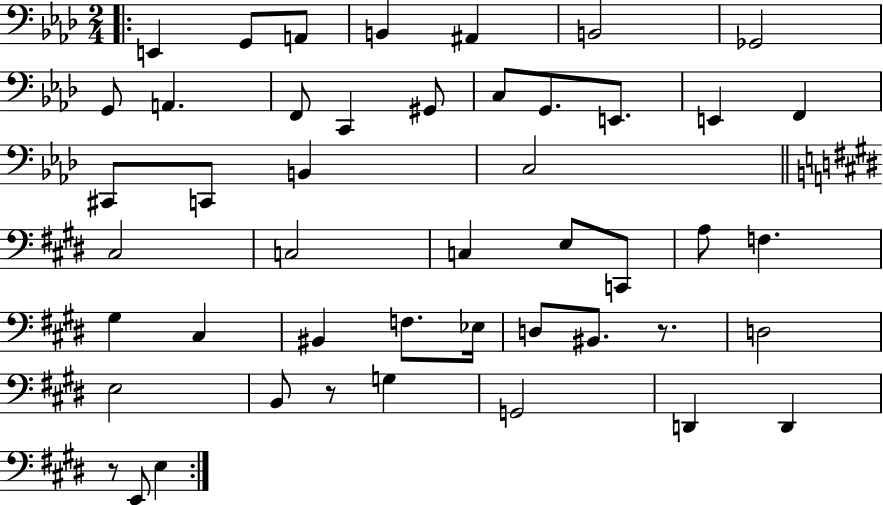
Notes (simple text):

E2/q G2/e A2/e B2/q A#2/q B2/h Gb2/h G2/e A2/q. F2/e C2/q G#2/e C3/e G2/e. E2/e. E2/q F2/q C#2/e C2/e B2/q C3/h C#3/h C3/h C3/q E3/e C2/e A3/e F3/q. G#3/q C#3/q B#2/q F3/e. Eb3/s D3/e B#2/e. R/e. D3/h E3/h B2/e R/e G3/q G2/h D2/q D2/q R/e E2/e E3/q